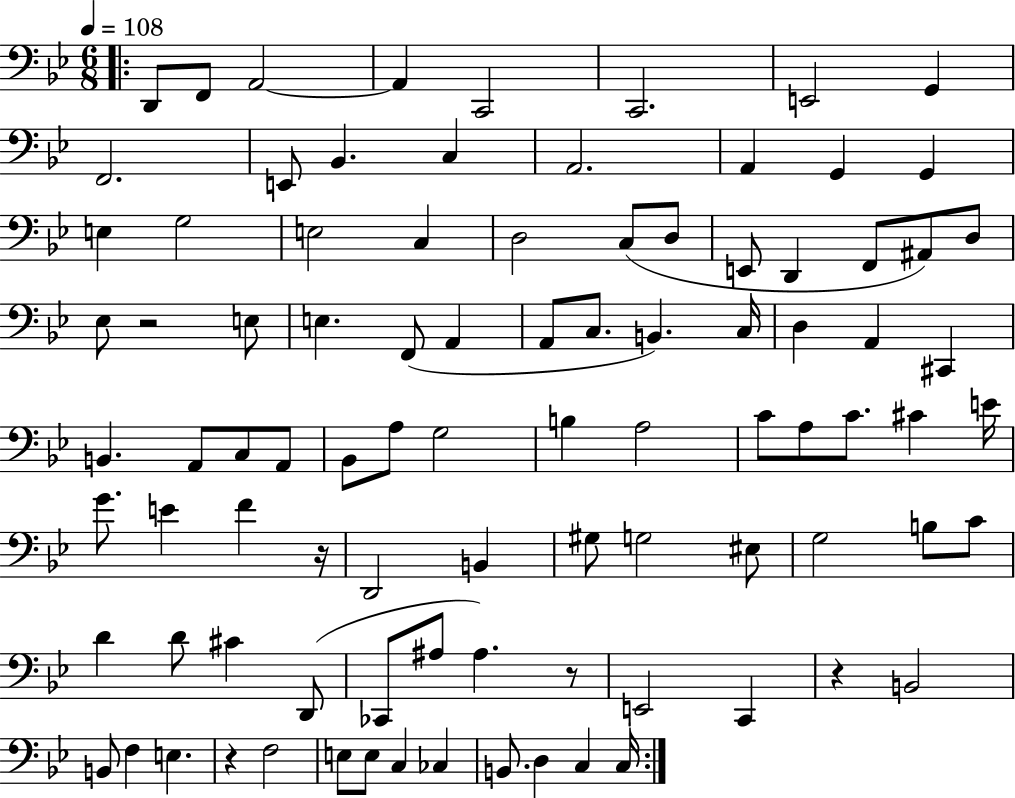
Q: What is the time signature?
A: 6/8